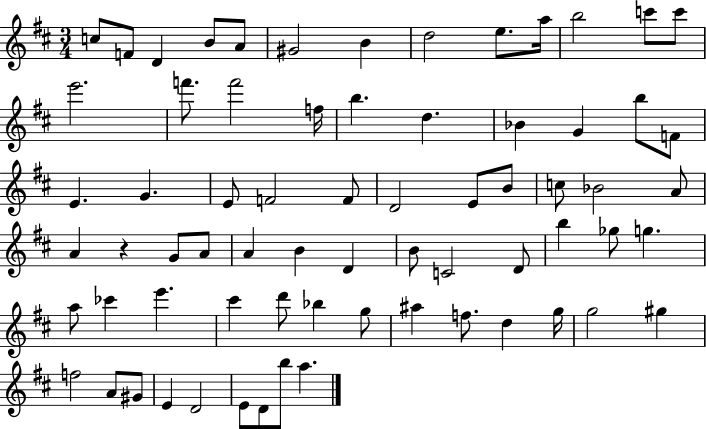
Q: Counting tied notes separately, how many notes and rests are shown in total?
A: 69